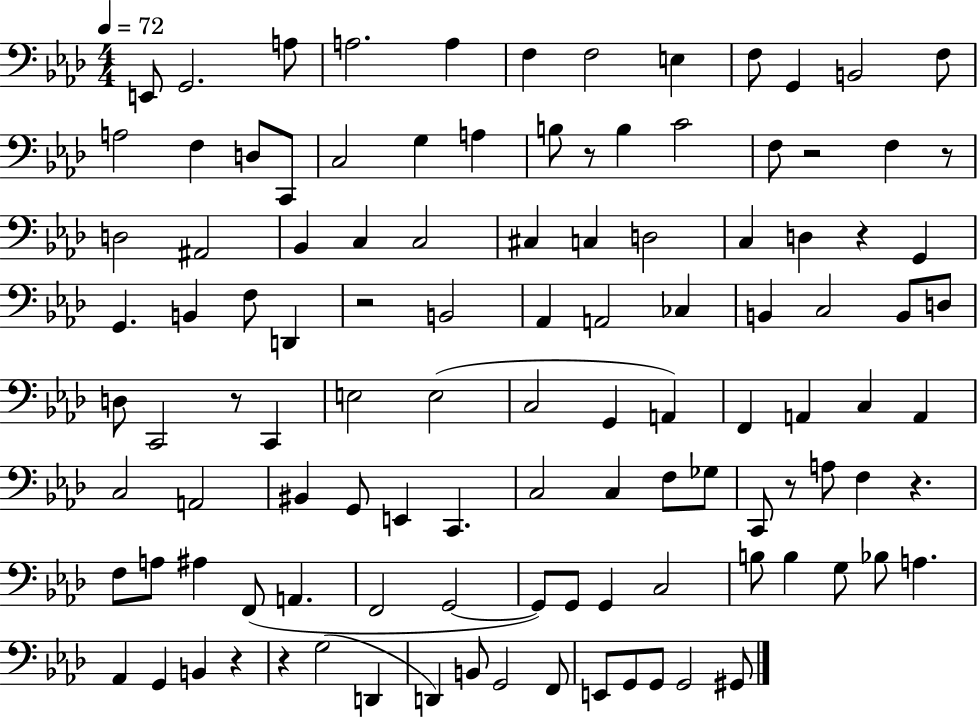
E2/e G2/h. A3/e A3/h. A3/q F3/q F3/h E3/q F3/e G2/q B2/h F3/e A3/h F3/q D3/e C2/e C3/h G3/q A3/q B3/e R/e B3/q C4/h F3/e R/h F3/q R/e D3/h A#2/h Bb2/q C3/q C3/h C#3/q C3/q D3/h C3/q D3/q R/q G2/q G2/q. B2/q F3/e D2/q R/h B2/h Ab2/q A2/h Cb3/q B2/q C3/h B2/e D3/e D3/e C2/h R/e C2/q E3/h E3/h C3/h G2/q A2/q F2/q A2/q C3/q A2/q C3/h A2/h B#2/q G2/e E2/q C2/q. C3/h C3/q F3/e Gb3/e C2/e R/e A3/e F3/q R/q. F3/e A3/e A#3/q F2/e A2/q. F2/h G2/h G2/e G2/e G2/q C3/h B3/e B3/q G3/e Bb3/e A3/q. Ab2/q G2/q B2/q R/q R/q G3/h D2/q D2/q B2/e G2/h F2/e E2/e G2/e G2/e G2/h G#2/e